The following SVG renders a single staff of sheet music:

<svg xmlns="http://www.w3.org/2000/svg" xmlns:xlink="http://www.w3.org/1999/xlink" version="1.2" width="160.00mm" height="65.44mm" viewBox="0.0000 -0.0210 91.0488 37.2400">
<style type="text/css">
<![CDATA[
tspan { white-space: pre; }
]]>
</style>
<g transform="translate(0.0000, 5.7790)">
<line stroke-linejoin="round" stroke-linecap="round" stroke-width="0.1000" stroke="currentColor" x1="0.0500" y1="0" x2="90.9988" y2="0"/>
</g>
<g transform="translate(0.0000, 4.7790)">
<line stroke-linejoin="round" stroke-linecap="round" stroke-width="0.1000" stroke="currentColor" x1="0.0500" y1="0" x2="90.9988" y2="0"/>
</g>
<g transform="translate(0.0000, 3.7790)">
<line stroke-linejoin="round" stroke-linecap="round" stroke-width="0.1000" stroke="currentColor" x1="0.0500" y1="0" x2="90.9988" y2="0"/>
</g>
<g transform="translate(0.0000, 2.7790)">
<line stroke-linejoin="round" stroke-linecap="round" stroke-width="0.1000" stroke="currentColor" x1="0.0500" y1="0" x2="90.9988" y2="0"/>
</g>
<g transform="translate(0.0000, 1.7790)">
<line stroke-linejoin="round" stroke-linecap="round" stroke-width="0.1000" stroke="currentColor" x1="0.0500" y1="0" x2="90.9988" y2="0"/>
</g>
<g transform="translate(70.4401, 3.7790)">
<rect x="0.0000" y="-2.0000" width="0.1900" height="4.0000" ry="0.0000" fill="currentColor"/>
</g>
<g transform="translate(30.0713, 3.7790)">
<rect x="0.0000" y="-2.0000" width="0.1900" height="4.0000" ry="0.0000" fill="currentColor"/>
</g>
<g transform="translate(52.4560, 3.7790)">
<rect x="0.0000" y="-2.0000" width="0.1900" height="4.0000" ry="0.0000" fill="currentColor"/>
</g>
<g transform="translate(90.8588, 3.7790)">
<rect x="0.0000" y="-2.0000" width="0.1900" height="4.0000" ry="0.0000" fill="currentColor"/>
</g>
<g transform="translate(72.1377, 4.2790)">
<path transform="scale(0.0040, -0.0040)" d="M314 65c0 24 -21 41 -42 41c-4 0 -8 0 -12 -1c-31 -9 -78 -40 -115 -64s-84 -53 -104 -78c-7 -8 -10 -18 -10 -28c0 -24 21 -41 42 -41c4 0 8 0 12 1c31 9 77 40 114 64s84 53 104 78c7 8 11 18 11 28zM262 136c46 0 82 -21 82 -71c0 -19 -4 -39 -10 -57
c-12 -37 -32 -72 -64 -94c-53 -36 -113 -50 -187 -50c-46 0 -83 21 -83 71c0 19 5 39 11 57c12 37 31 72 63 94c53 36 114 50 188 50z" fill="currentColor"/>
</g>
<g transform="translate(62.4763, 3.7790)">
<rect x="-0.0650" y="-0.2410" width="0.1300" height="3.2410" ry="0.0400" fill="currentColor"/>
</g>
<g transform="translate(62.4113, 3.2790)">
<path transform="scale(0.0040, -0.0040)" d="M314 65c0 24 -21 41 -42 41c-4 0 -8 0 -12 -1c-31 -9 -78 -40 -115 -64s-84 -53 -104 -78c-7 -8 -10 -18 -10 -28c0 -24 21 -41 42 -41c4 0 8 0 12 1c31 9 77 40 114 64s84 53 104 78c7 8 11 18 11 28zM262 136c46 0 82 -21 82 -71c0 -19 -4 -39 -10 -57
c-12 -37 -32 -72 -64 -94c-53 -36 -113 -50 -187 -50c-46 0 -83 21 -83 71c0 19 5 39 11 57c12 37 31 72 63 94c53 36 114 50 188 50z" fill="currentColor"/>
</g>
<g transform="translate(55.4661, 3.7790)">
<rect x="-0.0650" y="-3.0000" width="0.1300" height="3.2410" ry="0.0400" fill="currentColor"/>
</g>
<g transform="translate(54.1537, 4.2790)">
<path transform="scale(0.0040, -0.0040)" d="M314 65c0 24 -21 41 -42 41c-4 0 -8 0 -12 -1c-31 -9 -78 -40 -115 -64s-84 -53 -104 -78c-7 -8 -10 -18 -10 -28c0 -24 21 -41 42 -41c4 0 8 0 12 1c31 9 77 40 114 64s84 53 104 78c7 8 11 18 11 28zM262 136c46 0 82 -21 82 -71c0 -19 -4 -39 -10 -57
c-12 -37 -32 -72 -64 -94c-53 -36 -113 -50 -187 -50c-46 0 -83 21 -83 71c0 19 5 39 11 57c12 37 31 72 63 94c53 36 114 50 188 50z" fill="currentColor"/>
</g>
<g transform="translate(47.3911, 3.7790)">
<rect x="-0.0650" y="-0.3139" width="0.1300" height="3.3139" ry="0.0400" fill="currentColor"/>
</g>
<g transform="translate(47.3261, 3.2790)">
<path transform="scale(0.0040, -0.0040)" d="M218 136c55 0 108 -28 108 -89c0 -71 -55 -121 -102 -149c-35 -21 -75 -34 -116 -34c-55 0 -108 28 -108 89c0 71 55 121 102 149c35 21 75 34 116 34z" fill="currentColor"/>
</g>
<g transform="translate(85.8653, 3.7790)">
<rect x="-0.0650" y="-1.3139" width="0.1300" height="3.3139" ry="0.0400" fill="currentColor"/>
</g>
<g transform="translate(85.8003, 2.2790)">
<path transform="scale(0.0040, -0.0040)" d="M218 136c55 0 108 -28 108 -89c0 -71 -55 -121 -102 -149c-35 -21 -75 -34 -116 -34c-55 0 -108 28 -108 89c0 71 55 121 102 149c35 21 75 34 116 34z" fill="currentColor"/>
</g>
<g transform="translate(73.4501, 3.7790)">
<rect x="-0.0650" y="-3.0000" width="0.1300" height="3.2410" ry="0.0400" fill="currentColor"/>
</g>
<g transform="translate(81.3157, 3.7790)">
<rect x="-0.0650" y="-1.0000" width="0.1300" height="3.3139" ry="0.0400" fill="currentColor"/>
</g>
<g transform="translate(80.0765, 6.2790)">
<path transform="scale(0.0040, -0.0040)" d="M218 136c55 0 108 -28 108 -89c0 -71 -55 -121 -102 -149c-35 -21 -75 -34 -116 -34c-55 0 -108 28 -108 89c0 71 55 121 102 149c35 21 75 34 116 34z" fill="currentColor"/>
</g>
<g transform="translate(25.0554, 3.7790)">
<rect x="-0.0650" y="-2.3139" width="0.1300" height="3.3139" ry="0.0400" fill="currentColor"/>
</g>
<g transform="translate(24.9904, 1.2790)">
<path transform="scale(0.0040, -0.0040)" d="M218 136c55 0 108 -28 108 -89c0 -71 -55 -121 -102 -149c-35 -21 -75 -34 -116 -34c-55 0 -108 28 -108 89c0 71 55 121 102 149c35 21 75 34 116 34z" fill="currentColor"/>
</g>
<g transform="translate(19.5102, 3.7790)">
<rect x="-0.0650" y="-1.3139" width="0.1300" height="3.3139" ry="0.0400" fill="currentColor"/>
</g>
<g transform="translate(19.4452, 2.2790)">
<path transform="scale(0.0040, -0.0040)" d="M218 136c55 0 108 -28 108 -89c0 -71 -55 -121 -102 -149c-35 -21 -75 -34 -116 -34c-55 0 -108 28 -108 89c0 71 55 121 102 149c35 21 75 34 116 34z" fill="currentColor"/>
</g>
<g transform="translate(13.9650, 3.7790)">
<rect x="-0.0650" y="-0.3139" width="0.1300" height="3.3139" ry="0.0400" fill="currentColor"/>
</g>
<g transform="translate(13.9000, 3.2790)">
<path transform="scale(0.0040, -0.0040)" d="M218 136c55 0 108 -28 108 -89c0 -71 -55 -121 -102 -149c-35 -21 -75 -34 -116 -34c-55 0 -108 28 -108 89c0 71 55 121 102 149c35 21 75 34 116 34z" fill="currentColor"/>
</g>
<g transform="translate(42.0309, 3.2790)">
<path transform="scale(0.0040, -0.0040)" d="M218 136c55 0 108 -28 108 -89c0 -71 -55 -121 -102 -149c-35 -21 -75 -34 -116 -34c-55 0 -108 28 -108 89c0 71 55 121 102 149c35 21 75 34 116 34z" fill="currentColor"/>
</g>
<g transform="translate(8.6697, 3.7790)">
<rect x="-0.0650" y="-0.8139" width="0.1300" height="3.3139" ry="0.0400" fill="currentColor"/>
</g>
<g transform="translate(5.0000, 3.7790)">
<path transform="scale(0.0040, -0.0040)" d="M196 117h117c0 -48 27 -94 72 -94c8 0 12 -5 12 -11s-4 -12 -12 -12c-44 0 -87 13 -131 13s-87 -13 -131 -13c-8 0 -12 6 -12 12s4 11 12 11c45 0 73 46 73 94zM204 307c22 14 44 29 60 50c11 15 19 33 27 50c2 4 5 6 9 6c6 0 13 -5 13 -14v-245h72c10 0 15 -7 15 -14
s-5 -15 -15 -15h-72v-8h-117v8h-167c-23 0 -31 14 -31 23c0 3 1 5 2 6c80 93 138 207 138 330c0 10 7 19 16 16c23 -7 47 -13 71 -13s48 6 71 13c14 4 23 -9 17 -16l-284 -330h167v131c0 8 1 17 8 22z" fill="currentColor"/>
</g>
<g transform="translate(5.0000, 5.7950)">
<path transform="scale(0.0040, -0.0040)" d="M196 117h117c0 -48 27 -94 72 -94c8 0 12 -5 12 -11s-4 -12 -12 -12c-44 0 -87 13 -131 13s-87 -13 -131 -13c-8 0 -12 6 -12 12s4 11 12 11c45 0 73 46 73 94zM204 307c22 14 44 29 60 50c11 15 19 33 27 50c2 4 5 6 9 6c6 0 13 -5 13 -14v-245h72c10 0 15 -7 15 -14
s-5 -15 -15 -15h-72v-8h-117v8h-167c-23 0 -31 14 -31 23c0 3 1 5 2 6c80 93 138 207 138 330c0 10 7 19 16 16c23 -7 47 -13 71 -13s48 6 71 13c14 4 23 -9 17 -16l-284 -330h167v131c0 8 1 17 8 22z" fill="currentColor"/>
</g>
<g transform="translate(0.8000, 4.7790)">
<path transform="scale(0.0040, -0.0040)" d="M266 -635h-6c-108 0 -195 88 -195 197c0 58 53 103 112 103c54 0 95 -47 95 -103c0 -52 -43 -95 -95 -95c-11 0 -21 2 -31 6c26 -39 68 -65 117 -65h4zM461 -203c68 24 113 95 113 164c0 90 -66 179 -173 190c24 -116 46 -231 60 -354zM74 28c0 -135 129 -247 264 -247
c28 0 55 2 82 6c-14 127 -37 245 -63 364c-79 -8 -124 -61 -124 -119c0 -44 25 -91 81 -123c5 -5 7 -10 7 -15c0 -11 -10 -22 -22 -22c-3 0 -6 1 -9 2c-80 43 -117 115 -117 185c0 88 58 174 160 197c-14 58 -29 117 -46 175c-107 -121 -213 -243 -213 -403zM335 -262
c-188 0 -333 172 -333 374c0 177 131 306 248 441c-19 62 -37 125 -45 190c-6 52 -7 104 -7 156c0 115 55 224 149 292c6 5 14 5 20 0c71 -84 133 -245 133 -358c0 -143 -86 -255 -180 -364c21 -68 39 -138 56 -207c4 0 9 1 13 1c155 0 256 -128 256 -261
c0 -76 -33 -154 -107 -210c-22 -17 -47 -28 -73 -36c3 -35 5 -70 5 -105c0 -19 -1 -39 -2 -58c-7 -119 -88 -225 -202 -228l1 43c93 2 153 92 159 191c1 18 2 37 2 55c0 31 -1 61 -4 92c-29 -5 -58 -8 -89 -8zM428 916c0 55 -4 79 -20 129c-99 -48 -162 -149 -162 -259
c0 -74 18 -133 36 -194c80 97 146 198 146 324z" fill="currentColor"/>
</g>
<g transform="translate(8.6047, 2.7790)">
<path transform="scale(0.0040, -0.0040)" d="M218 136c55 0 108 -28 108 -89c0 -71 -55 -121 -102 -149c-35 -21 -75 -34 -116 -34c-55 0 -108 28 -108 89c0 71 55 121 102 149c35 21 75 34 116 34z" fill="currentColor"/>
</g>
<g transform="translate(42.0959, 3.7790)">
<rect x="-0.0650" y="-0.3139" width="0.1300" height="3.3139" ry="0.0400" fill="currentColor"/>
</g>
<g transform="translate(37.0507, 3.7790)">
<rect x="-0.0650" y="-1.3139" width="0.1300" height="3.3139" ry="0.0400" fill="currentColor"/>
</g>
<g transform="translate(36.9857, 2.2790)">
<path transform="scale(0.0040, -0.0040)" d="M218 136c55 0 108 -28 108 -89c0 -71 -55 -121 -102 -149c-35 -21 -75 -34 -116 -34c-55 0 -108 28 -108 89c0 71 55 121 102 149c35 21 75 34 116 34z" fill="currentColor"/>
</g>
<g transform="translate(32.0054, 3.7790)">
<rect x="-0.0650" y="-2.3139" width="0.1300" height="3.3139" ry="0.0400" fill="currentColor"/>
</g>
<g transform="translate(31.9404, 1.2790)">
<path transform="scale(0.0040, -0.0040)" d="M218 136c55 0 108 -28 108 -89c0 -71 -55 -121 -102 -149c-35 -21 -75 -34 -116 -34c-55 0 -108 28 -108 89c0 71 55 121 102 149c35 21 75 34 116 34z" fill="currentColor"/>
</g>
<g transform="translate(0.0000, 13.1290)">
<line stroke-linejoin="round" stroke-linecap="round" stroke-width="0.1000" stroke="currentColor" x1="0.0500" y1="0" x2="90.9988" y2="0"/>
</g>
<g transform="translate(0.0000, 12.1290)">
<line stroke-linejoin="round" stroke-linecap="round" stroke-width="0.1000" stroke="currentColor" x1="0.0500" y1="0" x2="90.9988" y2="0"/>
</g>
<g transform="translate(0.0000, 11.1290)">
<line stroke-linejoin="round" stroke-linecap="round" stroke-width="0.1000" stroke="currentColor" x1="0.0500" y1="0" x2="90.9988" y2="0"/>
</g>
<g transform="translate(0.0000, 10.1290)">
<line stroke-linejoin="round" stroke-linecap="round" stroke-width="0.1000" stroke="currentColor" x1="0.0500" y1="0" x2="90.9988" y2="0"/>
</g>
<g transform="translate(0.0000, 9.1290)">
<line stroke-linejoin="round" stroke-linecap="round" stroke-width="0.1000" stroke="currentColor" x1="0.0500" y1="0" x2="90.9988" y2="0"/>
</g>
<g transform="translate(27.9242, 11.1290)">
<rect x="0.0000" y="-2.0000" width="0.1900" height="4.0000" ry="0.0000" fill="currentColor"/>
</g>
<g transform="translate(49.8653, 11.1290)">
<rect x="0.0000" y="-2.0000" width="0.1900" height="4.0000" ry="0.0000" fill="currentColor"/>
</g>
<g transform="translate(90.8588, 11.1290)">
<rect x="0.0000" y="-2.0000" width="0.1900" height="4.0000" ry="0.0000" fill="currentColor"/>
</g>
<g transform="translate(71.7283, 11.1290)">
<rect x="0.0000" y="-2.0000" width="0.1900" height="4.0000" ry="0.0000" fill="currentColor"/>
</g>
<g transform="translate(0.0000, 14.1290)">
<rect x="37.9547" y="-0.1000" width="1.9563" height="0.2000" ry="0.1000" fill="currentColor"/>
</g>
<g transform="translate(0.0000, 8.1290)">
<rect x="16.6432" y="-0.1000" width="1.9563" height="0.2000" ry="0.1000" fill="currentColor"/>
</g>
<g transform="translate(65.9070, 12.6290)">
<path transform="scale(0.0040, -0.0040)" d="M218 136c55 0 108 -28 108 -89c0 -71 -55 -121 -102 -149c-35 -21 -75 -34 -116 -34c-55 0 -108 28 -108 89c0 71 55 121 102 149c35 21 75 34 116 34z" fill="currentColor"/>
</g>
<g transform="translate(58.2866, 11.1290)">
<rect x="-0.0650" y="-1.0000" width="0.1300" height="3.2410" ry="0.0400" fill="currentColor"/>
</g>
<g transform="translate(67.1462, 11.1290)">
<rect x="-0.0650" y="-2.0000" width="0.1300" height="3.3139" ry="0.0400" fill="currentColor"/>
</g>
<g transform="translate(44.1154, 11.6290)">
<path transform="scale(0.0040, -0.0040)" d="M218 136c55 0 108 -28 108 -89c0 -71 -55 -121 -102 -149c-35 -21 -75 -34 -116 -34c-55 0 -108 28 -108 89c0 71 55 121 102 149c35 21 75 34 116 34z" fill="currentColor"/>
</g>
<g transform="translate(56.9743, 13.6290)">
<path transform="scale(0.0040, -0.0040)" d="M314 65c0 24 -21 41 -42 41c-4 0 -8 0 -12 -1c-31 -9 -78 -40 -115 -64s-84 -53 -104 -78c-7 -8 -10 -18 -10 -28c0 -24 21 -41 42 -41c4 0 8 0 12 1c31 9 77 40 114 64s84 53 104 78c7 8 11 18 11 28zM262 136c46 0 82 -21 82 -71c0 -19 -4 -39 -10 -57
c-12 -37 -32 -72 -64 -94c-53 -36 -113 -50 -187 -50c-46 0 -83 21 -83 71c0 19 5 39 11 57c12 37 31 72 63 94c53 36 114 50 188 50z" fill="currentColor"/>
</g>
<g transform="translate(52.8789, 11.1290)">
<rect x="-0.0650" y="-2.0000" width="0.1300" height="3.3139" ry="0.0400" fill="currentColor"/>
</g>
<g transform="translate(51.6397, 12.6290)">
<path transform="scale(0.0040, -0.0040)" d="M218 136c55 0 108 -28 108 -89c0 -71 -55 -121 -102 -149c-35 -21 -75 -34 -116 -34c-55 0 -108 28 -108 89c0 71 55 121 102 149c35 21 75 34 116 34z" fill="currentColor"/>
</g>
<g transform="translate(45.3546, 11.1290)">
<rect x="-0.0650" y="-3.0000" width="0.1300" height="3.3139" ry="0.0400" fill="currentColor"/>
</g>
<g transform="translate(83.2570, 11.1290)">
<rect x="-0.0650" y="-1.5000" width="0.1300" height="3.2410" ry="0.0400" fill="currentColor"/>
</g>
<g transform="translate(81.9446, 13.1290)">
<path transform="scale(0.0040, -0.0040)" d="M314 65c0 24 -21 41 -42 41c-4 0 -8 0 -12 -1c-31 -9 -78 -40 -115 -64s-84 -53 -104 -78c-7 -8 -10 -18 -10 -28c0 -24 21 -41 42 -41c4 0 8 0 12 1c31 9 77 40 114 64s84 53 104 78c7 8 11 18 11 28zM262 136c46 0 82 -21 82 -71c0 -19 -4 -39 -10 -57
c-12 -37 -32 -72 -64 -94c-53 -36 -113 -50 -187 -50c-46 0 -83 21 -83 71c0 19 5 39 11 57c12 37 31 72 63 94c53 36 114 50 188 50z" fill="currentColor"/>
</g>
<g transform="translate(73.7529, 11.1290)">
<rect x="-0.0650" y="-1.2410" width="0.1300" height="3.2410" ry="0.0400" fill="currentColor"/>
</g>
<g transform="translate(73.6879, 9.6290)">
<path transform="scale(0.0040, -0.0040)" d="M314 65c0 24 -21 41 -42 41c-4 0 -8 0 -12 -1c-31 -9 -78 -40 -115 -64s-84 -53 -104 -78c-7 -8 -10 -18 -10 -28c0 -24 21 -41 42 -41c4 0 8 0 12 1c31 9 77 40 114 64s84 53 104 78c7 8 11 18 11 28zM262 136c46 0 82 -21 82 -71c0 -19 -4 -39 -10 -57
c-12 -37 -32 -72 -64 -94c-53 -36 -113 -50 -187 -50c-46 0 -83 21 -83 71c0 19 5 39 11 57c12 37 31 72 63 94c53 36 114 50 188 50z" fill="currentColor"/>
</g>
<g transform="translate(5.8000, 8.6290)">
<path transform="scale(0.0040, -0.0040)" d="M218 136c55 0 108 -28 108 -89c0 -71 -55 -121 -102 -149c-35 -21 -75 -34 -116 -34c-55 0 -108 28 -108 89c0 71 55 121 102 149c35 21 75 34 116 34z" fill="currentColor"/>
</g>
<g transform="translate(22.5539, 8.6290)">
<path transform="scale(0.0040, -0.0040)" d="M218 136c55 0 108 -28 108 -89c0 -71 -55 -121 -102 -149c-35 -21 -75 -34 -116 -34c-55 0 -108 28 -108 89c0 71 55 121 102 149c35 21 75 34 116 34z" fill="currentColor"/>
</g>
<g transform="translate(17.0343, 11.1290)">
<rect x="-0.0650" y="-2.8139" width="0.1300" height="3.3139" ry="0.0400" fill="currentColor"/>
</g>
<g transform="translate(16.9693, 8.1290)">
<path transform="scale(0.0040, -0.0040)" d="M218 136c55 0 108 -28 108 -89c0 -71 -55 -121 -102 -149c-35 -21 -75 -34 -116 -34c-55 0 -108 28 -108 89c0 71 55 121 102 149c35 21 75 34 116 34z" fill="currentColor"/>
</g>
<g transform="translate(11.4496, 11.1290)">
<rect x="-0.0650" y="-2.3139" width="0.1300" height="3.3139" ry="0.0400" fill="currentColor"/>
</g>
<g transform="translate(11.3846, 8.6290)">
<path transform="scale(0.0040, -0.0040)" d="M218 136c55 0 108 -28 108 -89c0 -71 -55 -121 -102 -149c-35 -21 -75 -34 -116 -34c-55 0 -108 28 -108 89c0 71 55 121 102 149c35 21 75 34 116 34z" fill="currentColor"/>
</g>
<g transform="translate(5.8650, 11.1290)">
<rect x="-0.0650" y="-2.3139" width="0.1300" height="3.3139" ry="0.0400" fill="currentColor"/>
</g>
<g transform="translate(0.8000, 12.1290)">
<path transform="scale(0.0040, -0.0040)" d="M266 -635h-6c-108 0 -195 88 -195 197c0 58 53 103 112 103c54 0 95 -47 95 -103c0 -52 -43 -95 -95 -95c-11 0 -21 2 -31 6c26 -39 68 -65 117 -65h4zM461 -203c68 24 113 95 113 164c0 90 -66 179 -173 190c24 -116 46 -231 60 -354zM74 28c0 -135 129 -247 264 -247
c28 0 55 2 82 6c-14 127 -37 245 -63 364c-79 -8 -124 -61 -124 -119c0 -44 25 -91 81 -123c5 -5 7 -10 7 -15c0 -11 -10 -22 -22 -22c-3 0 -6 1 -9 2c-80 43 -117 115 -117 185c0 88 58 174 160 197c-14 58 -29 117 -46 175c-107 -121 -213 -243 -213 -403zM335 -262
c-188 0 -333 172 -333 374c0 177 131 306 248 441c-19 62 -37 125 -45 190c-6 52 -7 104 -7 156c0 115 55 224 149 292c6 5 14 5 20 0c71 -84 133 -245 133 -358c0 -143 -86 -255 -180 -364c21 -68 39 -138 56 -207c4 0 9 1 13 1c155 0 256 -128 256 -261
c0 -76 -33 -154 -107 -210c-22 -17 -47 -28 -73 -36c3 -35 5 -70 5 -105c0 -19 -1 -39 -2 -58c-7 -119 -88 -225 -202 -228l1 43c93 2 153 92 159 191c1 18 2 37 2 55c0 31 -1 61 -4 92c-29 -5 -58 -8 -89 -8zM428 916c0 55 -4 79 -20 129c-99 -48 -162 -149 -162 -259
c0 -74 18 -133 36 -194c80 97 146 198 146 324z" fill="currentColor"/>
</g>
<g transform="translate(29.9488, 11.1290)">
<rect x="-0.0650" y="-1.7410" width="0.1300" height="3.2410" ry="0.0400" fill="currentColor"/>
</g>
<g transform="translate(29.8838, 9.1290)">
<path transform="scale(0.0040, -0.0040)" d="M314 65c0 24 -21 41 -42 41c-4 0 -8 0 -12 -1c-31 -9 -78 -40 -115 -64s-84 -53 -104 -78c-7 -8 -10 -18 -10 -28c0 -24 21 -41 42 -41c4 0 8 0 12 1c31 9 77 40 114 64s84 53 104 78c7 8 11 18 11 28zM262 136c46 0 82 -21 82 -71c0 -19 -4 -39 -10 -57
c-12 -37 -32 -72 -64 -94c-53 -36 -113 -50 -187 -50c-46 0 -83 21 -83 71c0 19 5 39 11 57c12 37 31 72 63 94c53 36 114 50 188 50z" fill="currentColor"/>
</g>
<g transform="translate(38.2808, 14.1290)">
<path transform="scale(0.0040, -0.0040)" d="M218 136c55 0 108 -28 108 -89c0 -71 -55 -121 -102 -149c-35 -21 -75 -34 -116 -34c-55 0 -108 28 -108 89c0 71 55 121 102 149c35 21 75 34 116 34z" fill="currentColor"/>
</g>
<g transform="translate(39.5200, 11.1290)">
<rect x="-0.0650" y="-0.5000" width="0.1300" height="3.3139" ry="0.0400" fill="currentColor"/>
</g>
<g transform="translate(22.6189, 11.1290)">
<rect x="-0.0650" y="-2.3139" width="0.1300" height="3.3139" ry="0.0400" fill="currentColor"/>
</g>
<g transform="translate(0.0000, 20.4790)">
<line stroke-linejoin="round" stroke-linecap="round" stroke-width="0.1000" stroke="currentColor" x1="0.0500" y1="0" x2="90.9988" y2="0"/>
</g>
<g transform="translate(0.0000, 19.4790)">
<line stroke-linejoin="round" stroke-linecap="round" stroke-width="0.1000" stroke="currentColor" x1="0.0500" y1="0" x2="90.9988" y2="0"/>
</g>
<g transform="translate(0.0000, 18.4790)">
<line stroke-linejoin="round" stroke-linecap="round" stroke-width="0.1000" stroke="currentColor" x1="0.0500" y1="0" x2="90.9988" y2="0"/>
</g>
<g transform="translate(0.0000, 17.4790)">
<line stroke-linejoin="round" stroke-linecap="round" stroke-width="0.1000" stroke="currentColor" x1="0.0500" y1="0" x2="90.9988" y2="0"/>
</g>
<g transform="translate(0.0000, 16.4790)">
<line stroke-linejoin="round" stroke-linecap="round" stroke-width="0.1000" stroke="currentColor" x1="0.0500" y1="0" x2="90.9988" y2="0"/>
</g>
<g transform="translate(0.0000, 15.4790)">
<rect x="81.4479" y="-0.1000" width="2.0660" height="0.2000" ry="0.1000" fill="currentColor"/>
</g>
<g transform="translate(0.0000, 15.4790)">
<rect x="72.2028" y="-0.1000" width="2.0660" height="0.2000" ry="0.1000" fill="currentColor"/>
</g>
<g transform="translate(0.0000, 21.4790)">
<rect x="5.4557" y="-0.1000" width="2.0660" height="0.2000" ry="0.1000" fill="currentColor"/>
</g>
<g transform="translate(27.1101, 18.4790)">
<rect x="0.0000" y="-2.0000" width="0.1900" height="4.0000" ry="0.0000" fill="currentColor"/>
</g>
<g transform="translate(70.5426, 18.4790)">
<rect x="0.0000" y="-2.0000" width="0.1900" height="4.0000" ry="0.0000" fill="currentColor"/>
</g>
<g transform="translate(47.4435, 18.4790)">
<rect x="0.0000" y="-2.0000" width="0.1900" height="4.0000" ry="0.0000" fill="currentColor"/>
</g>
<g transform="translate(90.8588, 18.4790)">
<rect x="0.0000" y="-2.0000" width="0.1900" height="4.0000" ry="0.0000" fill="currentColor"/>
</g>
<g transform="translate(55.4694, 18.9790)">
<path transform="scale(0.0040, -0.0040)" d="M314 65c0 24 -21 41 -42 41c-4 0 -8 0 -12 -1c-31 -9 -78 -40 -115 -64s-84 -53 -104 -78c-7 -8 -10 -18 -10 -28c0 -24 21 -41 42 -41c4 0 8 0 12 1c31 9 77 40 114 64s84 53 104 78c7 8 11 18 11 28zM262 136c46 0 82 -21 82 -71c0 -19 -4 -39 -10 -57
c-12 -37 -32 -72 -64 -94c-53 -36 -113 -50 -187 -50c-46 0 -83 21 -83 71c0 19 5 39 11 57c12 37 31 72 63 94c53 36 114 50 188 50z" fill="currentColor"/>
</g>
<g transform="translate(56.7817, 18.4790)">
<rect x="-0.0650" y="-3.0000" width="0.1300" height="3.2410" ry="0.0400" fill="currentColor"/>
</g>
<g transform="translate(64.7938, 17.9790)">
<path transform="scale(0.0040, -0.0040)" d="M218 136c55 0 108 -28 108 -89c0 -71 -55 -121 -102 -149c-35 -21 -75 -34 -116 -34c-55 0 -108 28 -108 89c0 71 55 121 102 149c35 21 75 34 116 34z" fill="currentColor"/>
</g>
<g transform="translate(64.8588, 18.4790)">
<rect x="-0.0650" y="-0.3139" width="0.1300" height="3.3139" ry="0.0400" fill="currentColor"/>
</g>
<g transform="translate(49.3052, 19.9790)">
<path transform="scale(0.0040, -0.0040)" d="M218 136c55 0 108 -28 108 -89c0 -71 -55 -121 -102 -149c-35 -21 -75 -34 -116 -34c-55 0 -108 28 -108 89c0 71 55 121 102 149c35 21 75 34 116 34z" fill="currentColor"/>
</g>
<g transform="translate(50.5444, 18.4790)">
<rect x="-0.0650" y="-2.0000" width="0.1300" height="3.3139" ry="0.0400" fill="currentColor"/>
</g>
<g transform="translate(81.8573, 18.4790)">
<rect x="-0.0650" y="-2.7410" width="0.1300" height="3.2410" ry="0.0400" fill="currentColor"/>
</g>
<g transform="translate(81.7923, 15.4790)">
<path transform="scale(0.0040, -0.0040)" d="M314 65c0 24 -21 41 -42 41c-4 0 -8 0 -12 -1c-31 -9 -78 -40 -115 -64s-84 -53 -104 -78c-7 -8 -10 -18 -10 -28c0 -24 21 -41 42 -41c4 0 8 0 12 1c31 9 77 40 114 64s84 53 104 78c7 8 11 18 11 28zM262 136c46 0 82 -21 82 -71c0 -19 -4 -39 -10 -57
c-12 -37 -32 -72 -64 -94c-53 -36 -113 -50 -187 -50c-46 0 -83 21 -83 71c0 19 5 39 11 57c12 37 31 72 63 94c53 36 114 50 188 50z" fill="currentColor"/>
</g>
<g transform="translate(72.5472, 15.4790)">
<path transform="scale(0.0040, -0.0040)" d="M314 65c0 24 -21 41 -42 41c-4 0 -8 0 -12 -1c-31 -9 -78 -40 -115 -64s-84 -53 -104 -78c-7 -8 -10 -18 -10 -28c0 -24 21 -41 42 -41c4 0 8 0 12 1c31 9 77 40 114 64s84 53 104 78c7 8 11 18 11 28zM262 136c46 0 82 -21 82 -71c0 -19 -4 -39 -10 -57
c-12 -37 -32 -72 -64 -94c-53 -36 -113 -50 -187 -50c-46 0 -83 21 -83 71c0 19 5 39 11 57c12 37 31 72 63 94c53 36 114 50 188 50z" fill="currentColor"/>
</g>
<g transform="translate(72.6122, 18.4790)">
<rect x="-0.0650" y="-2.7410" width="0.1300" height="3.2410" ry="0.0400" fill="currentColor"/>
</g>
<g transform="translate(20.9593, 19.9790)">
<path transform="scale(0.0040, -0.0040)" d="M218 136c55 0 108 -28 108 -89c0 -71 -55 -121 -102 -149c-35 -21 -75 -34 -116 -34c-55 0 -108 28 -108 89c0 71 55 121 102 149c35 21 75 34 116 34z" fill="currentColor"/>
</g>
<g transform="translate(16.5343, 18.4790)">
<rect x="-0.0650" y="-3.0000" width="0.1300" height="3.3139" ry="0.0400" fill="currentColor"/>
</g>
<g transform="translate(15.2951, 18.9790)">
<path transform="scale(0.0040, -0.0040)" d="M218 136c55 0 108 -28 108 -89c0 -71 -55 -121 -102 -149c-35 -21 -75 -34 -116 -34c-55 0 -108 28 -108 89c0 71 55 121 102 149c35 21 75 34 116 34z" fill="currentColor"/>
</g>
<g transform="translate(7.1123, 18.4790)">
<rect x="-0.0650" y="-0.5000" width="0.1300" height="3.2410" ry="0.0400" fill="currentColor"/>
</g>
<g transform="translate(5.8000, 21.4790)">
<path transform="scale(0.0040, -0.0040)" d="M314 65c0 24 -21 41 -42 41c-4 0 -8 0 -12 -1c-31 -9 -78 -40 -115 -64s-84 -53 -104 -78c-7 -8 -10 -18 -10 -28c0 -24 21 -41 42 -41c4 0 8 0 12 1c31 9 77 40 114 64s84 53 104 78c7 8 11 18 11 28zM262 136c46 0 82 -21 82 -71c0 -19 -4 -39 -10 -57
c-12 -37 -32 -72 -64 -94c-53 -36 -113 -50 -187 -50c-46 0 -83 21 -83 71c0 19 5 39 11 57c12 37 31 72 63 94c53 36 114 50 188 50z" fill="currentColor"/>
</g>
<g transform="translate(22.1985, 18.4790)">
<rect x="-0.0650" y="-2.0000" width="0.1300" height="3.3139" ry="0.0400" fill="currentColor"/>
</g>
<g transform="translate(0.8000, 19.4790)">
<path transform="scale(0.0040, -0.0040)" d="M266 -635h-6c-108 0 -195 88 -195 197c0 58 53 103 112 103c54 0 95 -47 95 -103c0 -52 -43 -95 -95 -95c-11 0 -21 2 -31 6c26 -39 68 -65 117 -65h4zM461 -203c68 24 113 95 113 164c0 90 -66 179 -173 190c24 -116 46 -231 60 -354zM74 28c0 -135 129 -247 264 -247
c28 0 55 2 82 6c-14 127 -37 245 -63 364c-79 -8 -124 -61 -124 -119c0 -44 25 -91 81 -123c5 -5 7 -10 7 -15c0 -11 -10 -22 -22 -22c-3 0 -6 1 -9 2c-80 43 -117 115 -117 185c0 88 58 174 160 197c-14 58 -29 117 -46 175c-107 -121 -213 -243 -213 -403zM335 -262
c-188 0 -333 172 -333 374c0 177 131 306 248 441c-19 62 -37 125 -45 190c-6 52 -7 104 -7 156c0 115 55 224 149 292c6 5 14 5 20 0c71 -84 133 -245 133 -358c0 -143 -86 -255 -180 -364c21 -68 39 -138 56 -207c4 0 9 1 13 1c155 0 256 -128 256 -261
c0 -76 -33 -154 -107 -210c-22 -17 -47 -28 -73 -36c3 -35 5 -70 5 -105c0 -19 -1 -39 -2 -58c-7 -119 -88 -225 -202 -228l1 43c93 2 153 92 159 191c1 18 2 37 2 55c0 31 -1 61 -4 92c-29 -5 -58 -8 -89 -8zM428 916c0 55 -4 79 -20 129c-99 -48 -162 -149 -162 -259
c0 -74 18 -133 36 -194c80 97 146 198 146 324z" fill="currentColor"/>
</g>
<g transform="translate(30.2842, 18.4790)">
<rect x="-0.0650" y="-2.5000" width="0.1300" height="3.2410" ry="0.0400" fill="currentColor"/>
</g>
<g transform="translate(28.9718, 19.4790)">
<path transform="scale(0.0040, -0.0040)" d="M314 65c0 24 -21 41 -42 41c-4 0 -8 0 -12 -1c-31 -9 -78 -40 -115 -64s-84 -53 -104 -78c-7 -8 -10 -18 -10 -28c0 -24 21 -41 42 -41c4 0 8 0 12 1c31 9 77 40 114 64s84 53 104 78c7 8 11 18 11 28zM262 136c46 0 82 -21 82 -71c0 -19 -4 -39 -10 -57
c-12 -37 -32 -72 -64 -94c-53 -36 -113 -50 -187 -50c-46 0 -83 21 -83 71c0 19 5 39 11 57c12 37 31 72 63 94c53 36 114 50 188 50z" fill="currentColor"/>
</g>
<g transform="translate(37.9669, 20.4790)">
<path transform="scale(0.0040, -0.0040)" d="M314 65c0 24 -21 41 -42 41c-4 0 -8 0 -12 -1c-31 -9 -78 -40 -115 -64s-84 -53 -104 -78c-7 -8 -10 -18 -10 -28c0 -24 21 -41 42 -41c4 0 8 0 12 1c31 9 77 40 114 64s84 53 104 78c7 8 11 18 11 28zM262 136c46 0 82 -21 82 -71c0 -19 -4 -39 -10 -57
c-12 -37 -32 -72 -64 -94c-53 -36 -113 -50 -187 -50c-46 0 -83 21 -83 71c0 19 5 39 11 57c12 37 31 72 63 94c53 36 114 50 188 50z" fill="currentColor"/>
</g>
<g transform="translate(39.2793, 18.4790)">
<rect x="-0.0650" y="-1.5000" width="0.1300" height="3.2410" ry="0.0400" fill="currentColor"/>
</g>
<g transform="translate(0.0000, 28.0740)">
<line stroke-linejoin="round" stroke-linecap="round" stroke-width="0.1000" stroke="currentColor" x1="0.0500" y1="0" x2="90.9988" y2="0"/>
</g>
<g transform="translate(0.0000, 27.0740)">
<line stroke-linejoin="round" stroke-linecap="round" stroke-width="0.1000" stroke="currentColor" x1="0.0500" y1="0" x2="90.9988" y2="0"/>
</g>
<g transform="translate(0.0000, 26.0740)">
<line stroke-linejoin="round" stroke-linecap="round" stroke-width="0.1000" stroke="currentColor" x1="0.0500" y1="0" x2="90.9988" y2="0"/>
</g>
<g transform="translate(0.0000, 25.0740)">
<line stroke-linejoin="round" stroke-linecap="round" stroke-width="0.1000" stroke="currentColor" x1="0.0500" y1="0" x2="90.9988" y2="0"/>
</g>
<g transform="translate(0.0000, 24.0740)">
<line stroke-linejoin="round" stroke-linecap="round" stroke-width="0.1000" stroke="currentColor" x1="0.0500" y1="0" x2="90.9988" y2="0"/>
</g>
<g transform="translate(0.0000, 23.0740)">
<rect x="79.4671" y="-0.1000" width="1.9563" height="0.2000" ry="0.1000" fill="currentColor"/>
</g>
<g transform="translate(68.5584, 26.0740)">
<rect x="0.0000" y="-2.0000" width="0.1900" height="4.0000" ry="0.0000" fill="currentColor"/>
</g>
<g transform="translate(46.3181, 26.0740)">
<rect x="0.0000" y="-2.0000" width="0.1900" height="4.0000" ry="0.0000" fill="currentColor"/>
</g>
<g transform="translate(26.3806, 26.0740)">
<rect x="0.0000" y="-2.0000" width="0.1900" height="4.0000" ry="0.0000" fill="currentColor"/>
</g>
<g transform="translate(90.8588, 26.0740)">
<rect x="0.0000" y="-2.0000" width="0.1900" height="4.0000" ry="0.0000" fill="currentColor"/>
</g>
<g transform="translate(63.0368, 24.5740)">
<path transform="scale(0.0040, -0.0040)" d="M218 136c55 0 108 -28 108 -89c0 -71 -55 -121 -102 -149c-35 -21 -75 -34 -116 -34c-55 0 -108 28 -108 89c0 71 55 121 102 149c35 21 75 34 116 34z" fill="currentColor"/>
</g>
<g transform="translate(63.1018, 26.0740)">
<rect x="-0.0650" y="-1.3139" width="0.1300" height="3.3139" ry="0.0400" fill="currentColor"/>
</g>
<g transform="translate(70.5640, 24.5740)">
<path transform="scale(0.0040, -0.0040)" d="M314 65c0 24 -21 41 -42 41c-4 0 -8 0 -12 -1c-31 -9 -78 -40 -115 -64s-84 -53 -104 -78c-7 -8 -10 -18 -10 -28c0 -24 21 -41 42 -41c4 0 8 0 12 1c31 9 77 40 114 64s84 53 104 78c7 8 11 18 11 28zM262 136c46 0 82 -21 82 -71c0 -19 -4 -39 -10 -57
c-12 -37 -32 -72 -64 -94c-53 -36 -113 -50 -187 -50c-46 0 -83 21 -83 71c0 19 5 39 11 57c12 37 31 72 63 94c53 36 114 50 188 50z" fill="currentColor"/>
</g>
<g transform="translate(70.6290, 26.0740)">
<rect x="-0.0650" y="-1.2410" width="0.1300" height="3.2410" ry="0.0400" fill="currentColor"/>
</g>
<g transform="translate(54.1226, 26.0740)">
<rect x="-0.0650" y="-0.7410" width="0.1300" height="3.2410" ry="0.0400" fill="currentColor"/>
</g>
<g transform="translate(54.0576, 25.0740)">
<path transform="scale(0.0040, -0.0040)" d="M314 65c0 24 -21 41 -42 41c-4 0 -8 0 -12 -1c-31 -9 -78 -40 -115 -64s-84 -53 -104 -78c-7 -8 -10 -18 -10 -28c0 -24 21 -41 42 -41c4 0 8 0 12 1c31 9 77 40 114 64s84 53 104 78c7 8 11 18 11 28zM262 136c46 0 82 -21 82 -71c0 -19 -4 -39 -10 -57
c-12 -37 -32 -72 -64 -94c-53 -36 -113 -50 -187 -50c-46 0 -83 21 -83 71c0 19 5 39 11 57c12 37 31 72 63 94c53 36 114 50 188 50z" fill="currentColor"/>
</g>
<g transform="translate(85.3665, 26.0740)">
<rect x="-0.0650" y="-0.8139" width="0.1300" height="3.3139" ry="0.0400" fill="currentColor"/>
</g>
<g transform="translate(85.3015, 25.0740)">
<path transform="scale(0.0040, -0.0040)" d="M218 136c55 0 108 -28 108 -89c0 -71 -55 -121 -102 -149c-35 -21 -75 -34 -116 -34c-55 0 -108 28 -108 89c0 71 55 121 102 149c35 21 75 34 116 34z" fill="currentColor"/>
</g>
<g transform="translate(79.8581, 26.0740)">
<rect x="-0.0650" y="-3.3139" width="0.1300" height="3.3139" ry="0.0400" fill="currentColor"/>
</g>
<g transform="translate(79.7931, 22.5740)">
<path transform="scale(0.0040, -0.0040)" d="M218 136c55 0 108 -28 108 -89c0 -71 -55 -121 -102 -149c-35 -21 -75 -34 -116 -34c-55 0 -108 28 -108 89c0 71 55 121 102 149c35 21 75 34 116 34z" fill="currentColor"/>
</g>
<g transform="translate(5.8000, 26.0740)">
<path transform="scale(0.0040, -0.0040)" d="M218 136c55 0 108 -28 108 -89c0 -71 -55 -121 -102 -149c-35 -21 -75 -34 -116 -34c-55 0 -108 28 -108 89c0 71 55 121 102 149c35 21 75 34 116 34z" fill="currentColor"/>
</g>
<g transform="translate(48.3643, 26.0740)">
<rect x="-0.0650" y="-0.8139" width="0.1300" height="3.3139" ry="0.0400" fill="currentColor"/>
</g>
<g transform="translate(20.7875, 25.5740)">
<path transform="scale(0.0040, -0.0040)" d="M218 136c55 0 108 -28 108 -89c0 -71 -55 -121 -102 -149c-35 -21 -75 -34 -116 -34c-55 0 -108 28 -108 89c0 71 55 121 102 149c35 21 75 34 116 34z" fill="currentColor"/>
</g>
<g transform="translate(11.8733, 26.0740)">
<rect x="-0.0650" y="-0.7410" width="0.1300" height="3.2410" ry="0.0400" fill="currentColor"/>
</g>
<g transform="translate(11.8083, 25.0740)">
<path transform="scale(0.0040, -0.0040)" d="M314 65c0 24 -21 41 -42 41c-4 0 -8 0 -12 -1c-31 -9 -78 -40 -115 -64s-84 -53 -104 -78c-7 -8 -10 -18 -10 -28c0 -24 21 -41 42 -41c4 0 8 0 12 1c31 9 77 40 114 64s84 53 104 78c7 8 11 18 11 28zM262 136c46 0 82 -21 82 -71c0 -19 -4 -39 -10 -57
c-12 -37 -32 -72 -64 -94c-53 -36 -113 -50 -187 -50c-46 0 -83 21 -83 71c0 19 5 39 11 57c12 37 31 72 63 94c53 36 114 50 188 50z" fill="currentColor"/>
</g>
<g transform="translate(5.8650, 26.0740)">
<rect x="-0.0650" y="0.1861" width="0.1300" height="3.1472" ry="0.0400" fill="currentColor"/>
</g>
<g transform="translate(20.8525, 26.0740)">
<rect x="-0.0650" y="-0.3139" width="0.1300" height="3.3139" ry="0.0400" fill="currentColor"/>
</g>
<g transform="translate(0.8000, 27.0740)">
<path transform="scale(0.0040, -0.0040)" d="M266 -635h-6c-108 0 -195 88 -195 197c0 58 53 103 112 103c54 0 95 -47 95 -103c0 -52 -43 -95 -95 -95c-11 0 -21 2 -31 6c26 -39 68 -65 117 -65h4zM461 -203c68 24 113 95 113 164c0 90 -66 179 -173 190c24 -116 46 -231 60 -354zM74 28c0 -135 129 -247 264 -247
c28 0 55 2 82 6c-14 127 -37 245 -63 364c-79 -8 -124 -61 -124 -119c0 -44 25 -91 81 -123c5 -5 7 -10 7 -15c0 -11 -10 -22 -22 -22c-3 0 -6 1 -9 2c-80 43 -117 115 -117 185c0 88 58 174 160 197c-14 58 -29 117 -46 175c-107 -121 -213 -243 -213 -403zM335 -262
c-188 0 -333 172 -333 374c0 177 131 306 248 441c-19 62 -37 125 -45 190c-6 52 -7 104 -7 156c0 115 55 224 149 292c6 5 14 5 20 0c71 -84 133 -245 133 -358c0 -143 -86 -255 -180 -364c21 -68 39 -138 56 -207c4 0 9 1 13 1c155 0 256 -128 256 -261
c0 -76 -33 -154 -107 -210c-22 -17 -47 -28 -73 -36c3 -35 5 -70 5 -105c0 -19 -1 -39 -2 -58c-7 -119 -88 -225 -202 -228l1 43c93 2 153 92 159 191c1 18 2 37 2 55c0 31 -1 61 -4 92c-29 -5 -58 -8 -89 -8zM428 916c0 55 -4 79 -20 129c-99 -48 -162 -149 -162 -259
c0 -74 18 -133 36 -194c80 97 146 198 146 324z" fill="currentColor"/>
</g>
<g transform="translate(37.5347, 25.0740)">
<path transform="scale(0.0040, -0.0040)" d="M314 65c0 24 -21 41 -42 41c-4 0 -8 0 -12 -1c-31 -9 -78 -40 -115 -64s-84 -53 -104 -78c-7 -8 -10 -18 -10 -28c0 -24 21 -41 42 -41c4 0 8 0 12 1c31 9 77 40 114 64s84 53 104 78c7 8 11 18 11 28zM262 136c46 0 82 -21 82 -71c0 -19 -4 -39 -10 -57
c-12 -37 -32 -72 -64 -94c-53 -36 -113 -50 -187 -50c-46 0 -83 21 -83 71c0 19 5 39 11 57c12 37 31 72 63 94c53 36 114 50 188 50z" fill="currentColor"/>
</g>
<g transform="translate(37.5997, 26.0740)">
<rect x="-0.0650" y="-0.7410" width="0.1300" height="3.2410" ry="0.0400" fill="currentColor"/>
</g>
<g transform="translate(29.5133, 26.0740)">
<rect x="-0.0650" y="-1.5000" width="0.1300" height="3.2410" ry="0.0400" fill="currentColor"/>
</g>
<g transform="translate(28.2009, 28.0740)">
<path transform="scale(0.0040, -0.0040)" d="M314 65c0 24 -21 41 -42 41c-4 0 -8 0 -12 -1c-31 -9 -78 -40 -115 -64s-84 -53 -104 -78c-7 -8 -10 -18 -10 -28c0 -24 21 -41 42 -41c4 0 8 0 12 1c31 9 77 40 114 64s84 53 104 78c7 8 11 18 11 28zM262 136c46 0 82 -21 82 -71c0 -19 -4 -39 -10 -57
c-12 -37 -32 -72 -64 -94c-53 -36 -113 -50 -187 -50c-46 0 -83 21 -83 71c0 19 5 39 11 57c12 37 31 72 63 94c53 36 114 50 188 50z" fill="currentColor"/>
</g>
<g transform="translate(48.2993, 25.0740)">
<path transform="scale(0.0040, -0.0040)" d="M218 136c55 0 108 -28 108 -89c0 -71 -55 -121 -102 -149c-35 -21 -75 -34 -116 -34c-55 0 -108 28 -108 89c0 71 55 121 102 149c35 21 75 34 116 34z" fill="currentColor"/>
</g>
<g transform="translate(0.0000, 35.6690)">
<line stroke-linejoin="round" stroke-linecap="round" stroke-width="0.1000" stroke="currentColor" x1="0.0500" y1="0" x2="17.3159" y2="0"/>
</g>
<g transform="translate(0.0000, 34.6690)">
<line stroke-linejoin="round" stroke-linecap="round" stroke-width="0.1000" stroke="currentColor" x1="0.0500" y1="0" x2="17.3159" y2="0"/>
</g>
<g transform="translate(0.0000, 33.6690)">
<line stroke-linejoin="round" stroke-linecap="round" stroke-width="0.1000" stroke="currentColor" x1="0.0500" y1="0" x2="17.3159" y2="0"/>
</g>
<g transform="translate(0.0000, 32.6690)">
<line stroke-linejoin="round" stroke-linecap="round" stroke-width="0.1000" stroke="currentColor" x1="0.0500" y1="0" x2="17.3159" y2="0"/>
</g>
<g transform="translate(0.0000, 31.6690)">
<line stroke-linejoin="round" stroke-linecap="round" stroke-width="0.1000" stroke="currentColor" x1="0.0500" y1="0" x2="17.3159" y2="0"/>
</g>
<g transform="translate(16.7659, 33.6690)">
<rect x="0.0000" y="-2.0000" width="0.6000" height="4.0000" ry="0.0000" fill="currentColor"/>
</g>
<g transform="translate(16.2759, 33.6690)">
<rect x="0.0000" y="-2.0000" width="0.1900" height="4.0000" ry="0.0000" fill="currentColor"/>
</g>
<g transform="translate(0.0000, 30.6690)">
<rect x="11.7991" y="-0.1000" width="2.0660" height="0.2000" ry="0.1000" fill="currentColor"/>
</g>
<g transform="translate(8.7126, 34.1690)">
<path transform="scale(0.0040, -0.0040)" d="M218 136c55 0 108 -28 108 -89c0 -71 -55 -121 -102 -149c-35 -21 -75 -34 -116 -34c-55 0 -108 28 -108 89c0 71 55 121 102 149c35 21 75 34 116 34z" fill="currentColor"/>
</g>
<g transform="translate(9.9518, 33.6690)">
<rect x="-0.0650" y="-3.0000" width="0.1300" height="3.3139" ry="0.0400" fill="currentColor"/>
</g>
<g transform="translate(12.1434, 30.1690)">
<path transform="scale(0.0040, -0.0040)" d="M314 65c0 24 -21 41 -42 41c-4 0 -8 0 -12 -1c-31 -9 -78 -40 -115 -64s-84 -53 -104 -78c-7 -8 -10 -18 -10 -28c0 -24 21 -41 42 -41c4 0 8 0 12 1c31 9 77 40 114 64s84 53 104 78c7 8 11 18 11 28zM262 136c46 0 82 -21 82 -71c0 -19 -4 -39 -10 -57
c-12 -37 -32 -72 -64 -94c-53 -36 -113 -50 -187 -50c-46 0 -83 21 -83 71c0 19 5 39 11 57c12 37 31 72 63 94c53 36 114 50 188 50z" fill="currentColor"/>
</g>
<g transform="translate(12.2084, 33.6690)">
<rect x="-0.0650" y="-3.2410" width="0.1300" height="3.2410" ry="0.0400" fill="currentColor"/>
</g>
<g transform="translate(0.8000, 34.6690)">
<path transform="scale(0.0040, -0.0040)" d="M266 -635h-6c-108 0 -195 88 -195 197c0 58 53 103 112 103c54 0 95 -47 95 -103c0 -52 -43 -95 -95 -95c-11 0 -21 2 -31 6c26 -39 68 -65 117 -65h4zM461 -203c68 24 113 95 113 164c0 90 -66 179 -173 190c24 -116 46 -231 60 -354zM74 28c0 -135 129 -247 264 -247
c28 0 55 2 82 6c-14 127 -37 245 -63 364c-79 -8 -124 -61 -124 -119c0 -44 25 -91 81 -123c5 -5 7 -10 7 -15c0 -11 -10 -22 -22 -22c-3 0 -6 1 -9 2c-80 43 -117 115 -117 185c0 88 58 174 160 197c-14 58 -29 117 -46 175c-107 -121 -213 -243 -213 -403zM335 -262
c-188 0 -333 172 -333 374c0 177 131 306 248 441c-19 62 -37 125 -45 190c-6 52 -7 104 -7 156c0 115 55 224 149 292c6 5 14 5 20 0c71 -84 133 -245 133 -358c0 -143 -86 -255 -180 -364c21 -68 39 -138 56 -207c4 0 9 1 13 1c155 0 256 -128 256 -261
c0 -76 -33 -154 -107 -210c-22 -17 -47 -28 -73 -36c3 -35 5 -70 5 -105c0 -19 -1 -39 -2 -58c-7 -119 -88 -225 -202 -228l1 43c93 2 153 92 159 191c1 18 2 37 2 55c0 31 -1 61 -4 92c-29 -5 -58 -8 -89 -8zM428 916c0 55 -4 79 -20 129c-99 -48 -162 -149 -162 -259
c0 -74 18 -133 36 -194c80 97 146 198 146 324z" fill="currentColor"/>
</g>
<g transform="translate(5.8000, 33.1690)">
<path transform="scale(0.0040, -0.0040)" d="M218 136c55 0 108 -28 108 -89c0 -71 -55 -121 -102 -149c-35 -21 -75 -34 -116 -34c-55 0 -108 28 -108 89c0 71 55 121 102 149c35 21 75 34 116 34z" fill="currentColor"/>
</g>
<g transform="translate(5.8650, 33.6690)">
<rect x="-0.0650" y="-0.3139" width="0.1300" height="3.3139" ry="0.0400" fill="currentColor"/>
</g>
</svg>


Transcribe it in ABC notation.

X:1
T:
M:4/4
L:1/8
K:C
d2 c2 e2 g2 | g2 e2 c2 c2 | A4 c4 | A4 D2 e2 |
g2 g2 a2 g2 | f4 C2 A2 | F2 D4 F2 | e4 E4 |
C4 A2 F2 | G4 E4 | F2 A4 c2 | a4 a4 |
B2 d4 c2 | E4 d4 | d2 d4 e2 | e4 b2 d2 |
c2 A2 b4 |]